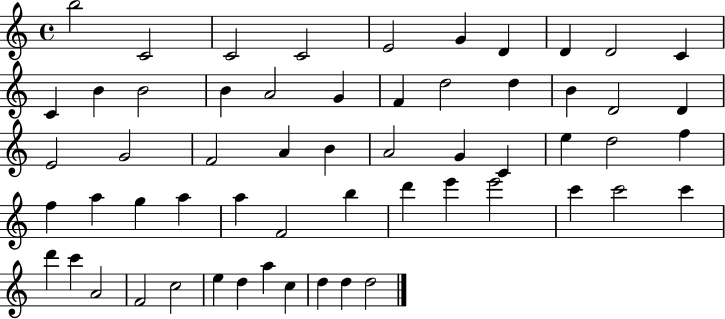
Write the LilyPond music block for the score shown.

{
  \clef treble
  \time 4/4
  \defaultTimeSignature
  \key c \major
  b''2 c'2 | c'2 c'2 | e'2 g'4 d'4 | d'4 d'2 c'4 | \break c'4 b'4 b'2 | b'4 a'2 g'4 | f'4 d''2 d''4 | b'4 d'2 d'4 | \break e'2 g'2 | f'2 a'4 b'4 | a'2 g'4 c'4 | e''4 d''2 f''4 | \break f''4 a''4 g''4 a''4 | a''4 f'2 b''4 | d'''4 e'''4 e'''2 | c'''4 c'''2 c'''4 | \break d'''4 c'''4 a'2 | f'2 c''2 | e''4 d''4 a''4 c''4 | d''4 d''4 d''2 | \break \bar "|."
}